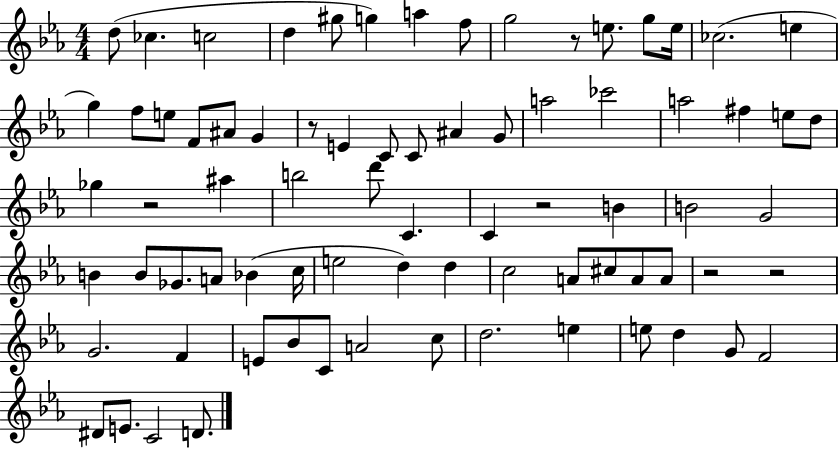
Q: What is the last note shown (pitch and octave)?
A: D4